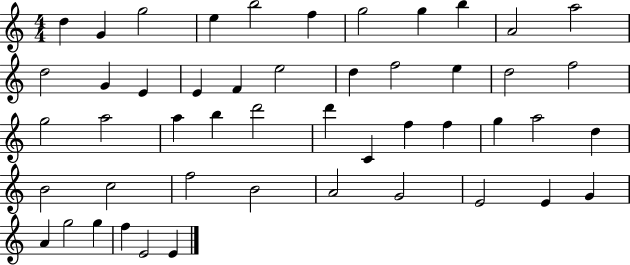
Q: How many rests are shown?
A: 0